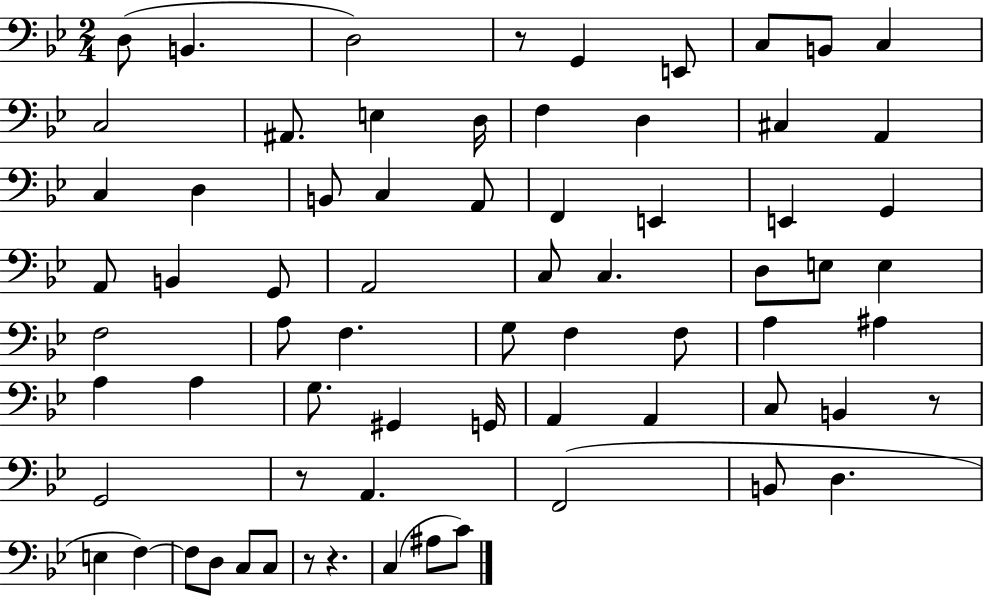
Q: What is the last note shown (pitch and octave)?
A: C4